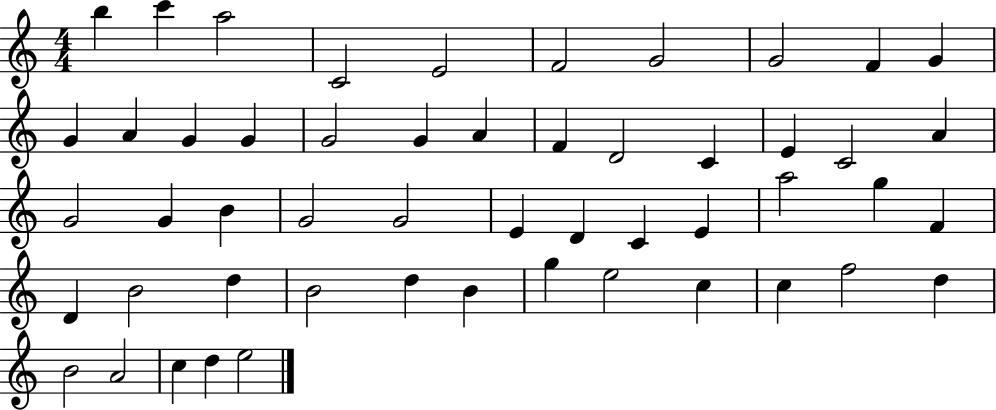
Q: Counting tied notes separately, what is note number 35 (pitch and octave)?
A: F4